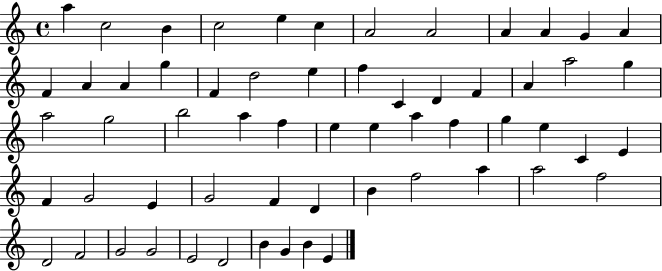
X:1
T:
M:C
L:1/8
K:C
a2 c4 B2 | c4 e2 c2 | A4 A4 | A2 A2 G2 A2 |
F2 A2 A2 g2 | F2 d4 e2 | f2 C2 D2 F2 | A2 a4 g2 |
a4 g4 | b4 a2 f2 | e2 e2 a2 f2 | g2 e2 C2 E2 |
F2 G4 E2 | G4 F2 D2 | B2 f4 a2 | a4 f4 |
D4 F4 | G4 G4 | E4 D4 | B2 G2 B2 E2 |]